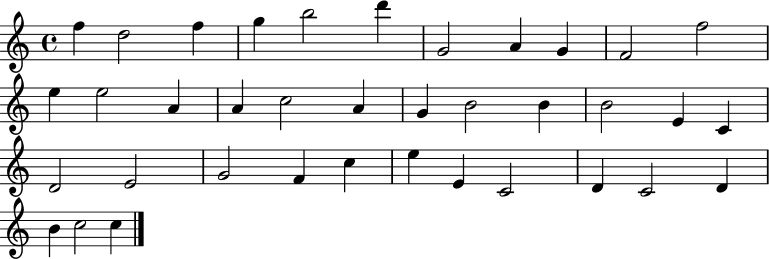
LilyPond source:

{
  \clef treble
  \time 4/4
  \defaultTimeSignature
  \key c \major
  f''4 d''2 f''4 | g''4 b''2 d'''4 | g'2 a'4 g'4 | f'2 f''2 | \break e''4 e''2 a'4 | a'4 c''2 a'4 | g'4 b'2 b'4 | b'2 e'4 c'4 | \break d'2 e'2 | g'2 f'4 c''4 | e''4 e'4 c'2 | d'4 c'2 d'4 | \break b'4 c''2 c''4 | \bar "|."
}